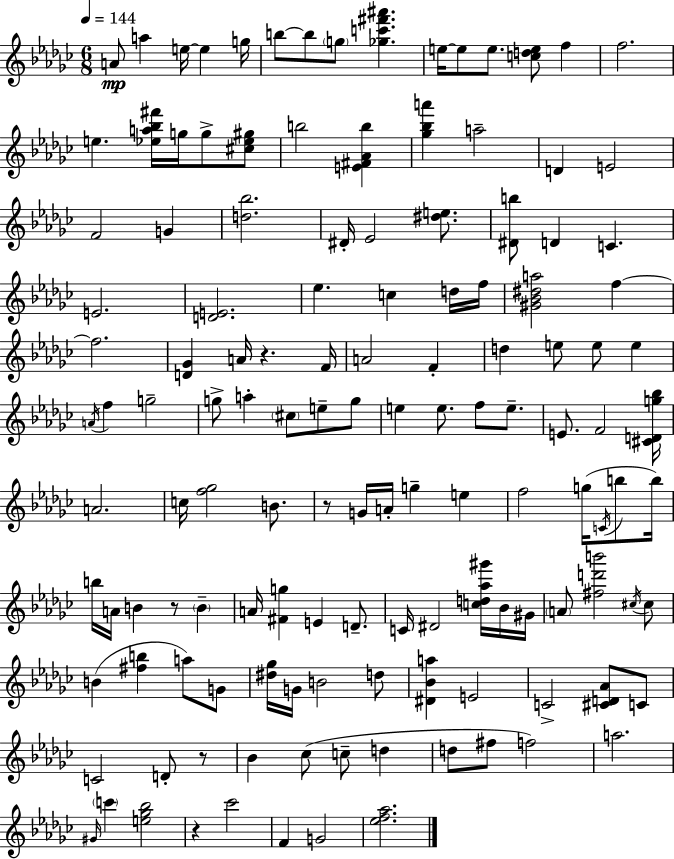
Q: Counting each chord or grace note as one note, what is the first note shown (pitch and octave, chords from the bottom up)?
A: A4